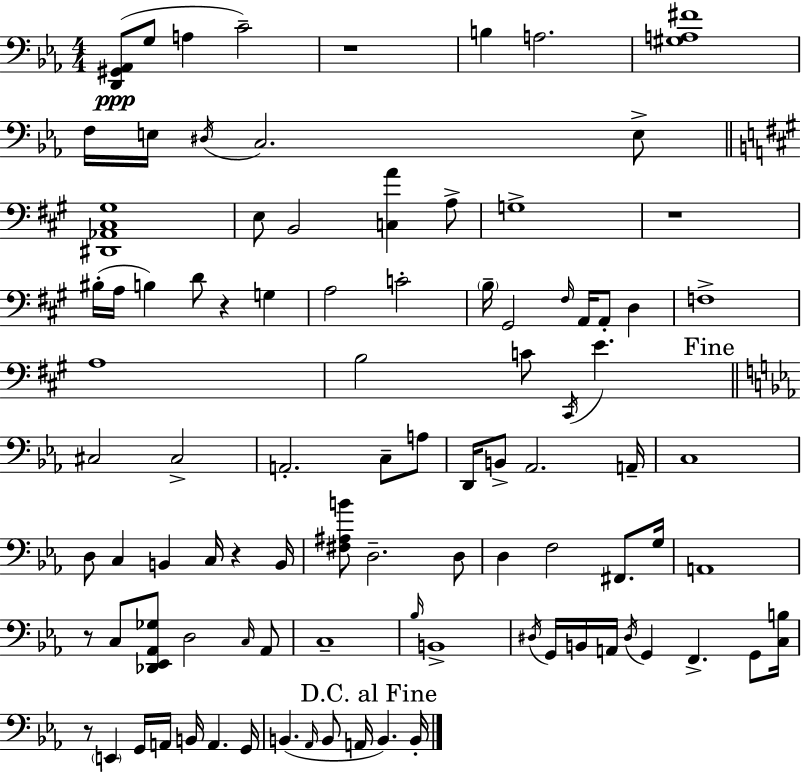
{
  \clef bass
  \numericTimeSignature
  \time 4/4
  \key ees \major
  <d, gis, aes,>8(\ppp g8 a4 c'2--) | r1 | b4 a2. | <gis a fis'>1 | \break f16 e16 \acciaccatura { dis16 } c2. e8-> | \bar "||" \break \key a \major <dis, aes, cis gis>1 | e8 b,2 <c a'>4 a8-> | g1-> | r1 | \break bis16-.( a16 b4) d'8 r4 g4 | a2 c'2-. | \parenthesize b16-- gis,2 \grace { fis16 } a,16 a,8-. d4 | f1-> | \break a1 | b2 c'8 \acciaccatura { cis,16 } e'4. | \once \override Score.RehearsalMark.break-visibility = #begin-of-line-invisible \once \override Score.RehearsalMark.self-alignment-X = #RIGHT \mark "Fine" \bar "||" \break \key c \minor cis2 cis2-> | a,2.-. c8-- a8 | d,16 b,8-> aes,2. a,16-- | c1 | \break d8 c4 b,4 c16 r4 b,16 | <fis ais b'>8 d2.-- d8 | d4 f2 fis,8. g16 | a,1 | \break r8 c8 <des, ees, aes, ges>8 d2 \grace { c16 } aes,8 | c1-- | \grace { bes16 } b,1-> | \acciaccatura { dis16 } g,16 b,16 a,16 \acciaccatura { dis16 } g,4 f,4.-> g,8 <c b>16 | \break r8 \parenthesize e,4 g,16 a,16 b,16 a,4. g,16 | b,4.( \grace { aes,16 } b,8 a,16 b,4.) b,16-. | \once \override Score.RehearsalMark.break-visibility = #begin-of-line-invisible \once \override Score.RehearsalMark.self-alignment-X = #RIGHT \mark "D.C. al Fine" \bar "|."
}